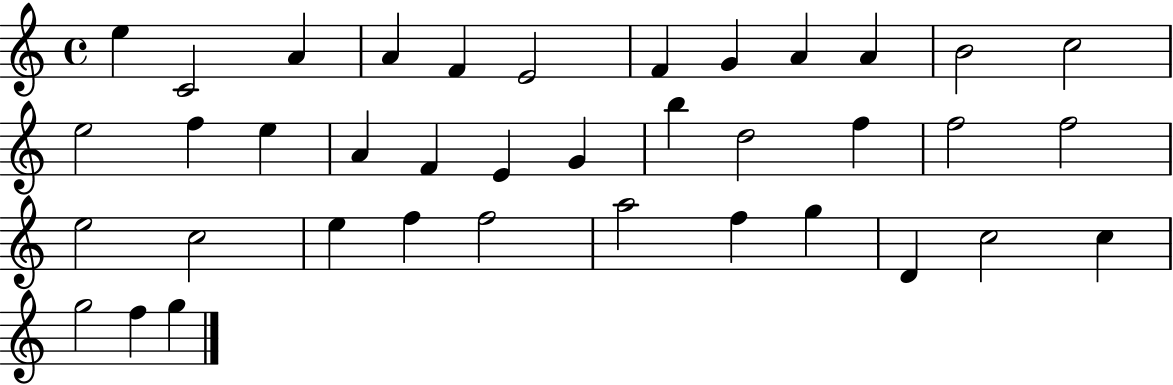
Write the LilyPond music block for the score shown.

{
  \clef treble
  \time 4/4
  \defaultTimeSignature
  \key c \major
  e''4 c'2 a'4 | a'4 f'4 e'2 | f'4 g'4 a'4 a'4 | b'2 c''2 | \break e''2 f''4 e''4 | a'4 f'4 e'4 g'4 | b''4 d''2 f''4 | f''2 f''2 | \break e''2 c''2 | e''4 f''4 f''2 | a''2 f''4 g''4 | d'4 c''2 c''4 | \break g''2 f''4 g''4 | \bar "|."
}